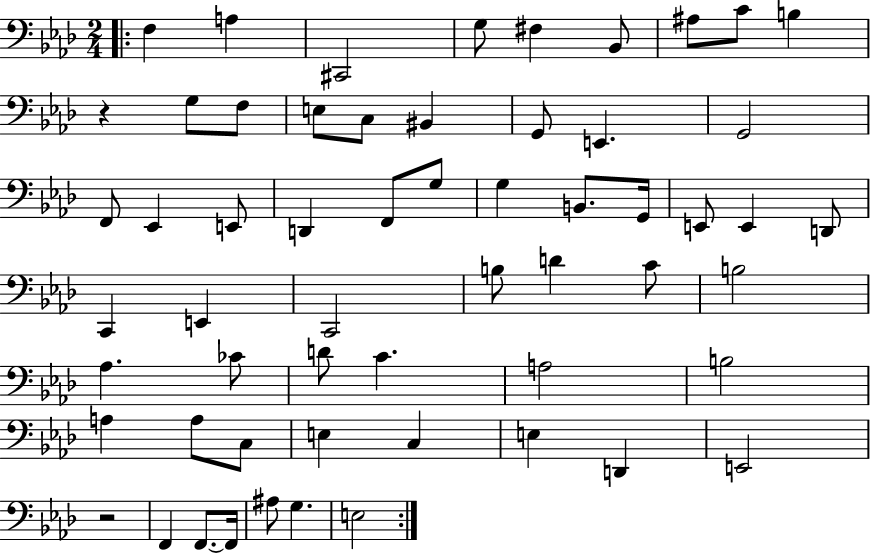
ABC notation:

X:1
T:
M:2/4
L:1/8
K:Ab clef=bass
|: F,2 =A,2 | ^C,,4 | G, ^F,2 B,, | ^A, C =B,2 |
z2 G, F, | =E, C, ^B,,2 | G,, =E,,3 | G,,4 |
F,, E,,2 =E,, | =D,,2 F,, G, | G,2 =B,,3/2 G,,/2 | =E,, =E,,2 =D,, |
C,,2 =E,,2 | C,,4 | =B, =D2 C | =B,4 |
A,3 _C | =D C3 | =A,4 | =B,4 |
=A,2 =A, C, | =E,2 C,2 | =E,2 =D,,2 | =E,,4 |
z4 | F,,2 F,,3/2- F,,/2 | ^A, G,3 | =E,4 :|